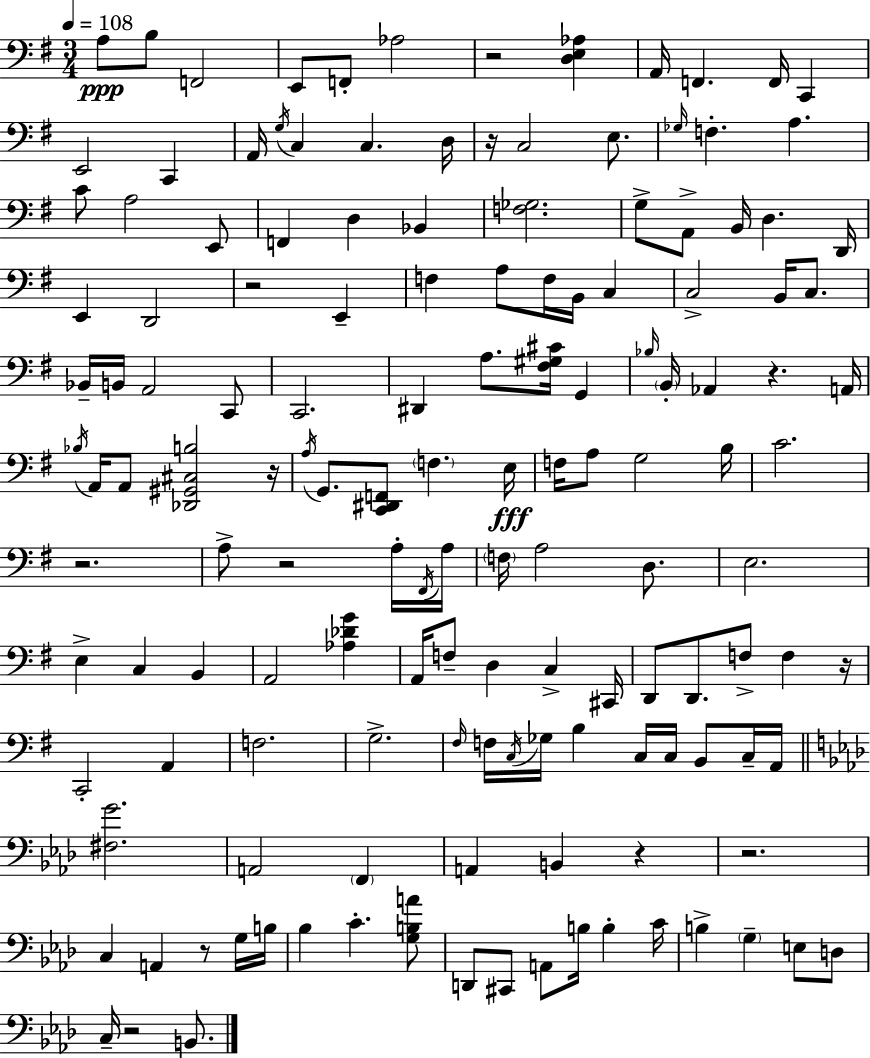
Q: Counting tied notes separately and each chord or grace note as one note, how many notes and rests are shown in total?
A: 145